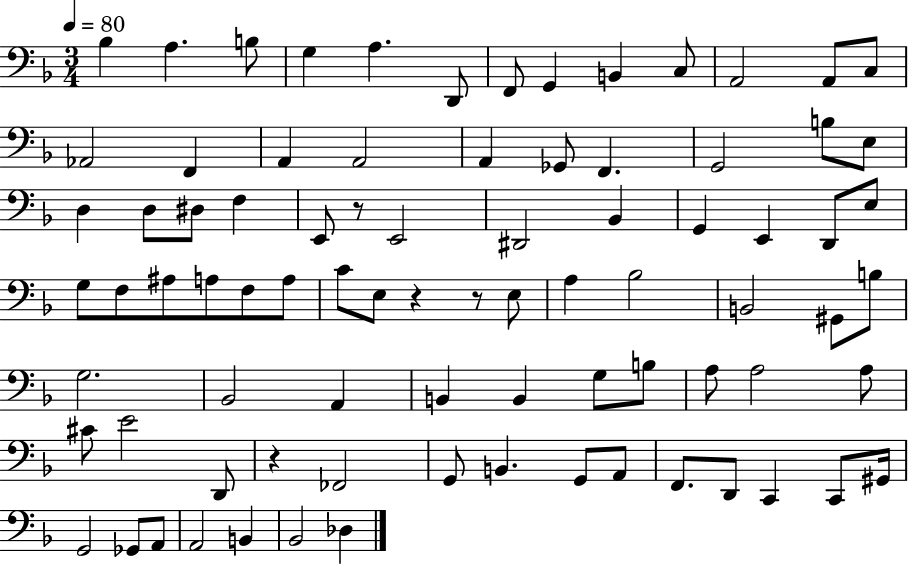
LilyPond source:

{
  \clef bass
  \numericTimeSignature
  \time 3/4
  \key f \major
  \tempo 4 = 80
  bes4 a4. b8 | g4 a4. d,8 | f,8 g,4 b,4 c8 | a,2 a,8 c8 | \break aes,2 f,4 | a,4 a,2 | a,4 ges,8 f,4. | g,2 b8 e8 | \break d4 d8 dis8 f4 | e,8 r8 e,2 | dis,2 bes,4 | g,4 e,4 d,8 e8 | \break g8 f8 ais8 a8 f8 a8 | c'8 e8 r4 r8 e8 | a4 bes2 | b,2 gis,8 b8 | \break g2. | bes,2 a,4 | b,4 b,4 g8 b8 | a8 a2 a8 | \break cis'8 e'2 d,8 | r4 fes,2 | g,8 b,4. g,8 a,8 | f,8. d,8 c,4 c,8 gis,16 | \break g,2 ges,8 a,8 | a,2 b,4 | bes,2 des4 | \bar "|."
}